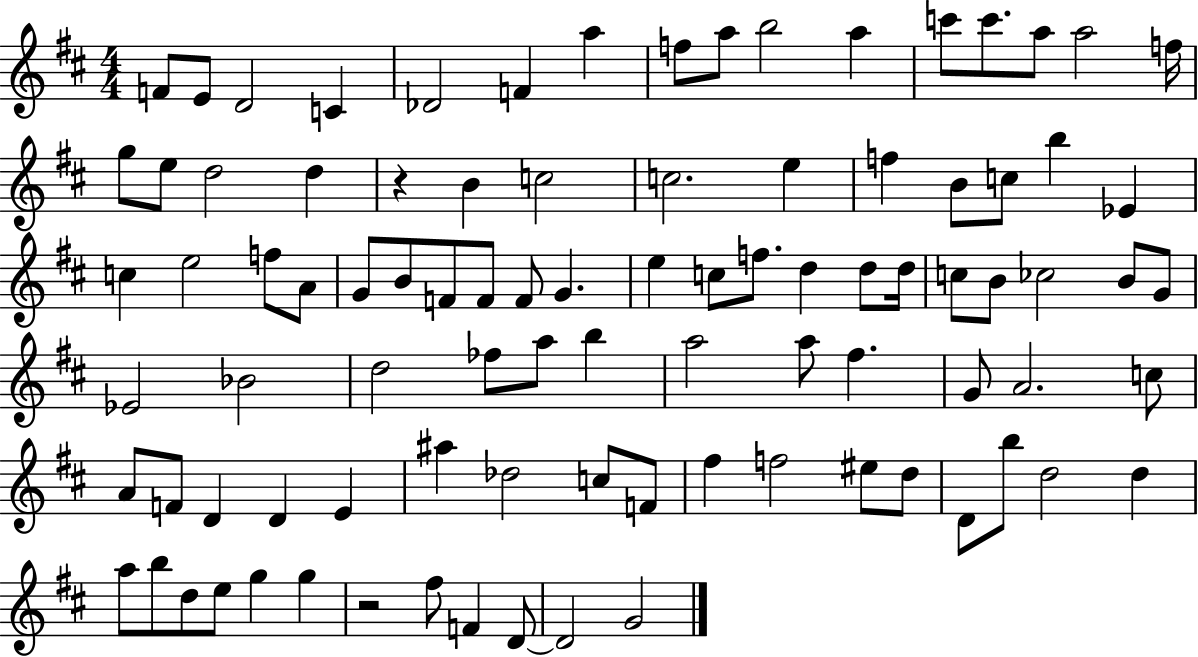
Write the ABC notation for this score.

X:1
T:
M:4/4
L:1/8
K:D
=F E D4 =C2 | _D4 =F2 a2 | =f a b4 a2 | =c' =c'3/2 a a4 =f/2 |
g e d4 d2 | z2 B2 =c4 | =c6 e2 | =f2 B =c b2 _E2 |
=c2 e4 =f A | G B =F =F =F G3 | e2 =c =f3/2 d2 d d/2 | =c B _c4 B G |
_E4 _B4 | d4 _f a b2 | a4 a f3 | G A6 =c |
A =F D2 D2 E2 | ^a2 _d4 =c =F | f2 =f4 ^e d | D b d4 d2 |
a b d e g2 g2 | z4 f =F2 D- | D4 G4 |]